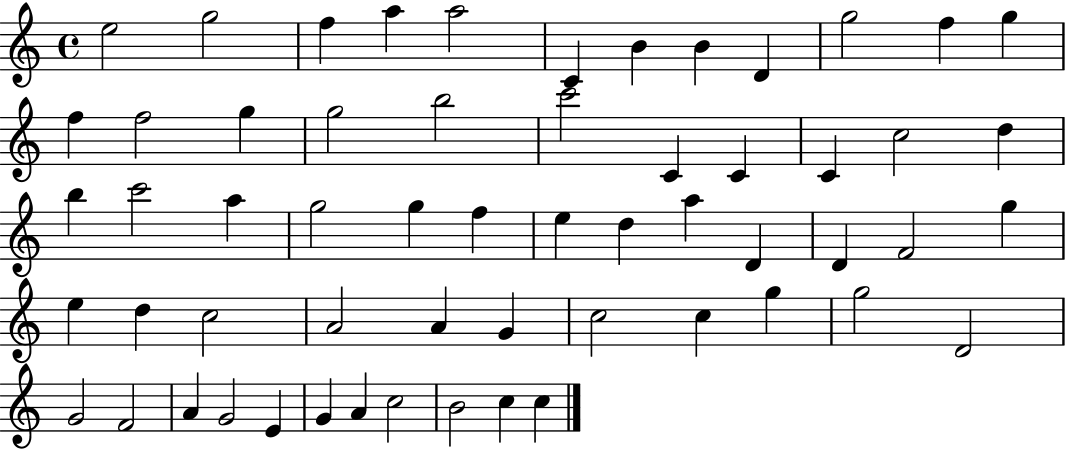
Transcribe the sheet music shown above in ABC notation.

X:1
T:
M:C
L:1/8
K:C
e4 g4 | f2 a2 a4 | C2 B2 B2 D2 | g4 f2 g2 |
f2 f4 g2 | g4 b4 | c'4 C2 C2 | C2 c4 d2 |
b2 c'4 a2 | g4 g2 f2 | e2 d2 a2 D2 | D2 F4 g2 |
e2 d2 c4 | A4 A2 G2 | c4 c2 g2 | g4 D4 |
G4 F4 | A2 G4 E2 | G2 A2 c4 | B4 c2 c2 |]